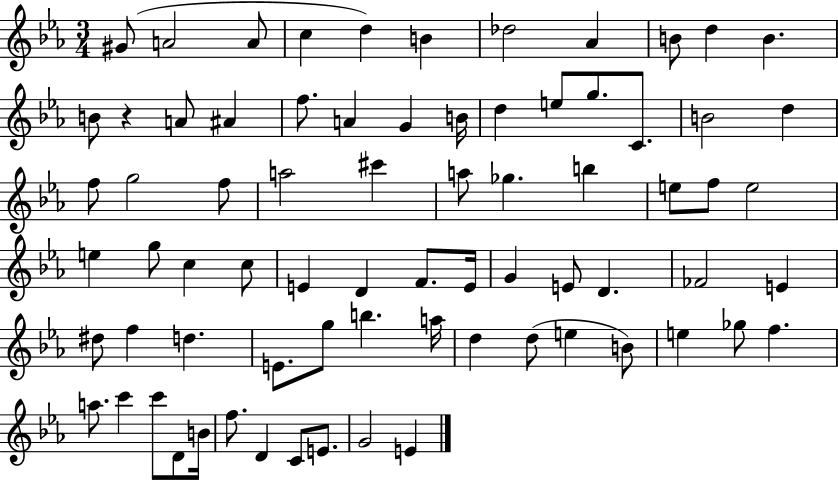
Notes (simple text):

G#4/e A4/h A4/e C5/q D5/q B4/q Db5/h Ab4/q B4/e D5/q B4/q. B4/e R/q A4/e A#4/q F5/e. A4/q G4/q B4/s D5/q E5/e G5/e. C4/e. B4/h D5/q F5/e G5/h F5/e A5/h C#6/q A5/e Gb5/q. B5/q E5/e F5/e E5/h E5/q G5/e C5/q C5/e E4/q D4/q F4/e. E4/s G4/q E4/e D4/q. Fb4/h E4/q D#5/e F5/q D5/q. E4/e. G5/e B5/q. A5/s D5/q D5/e E5/q B4/e E5/q Gb5/e F5/q. A5/e. C6/q C6/e D4/e B4/s F5/e. D4/q C4/e E4/e. G4/h E4/q